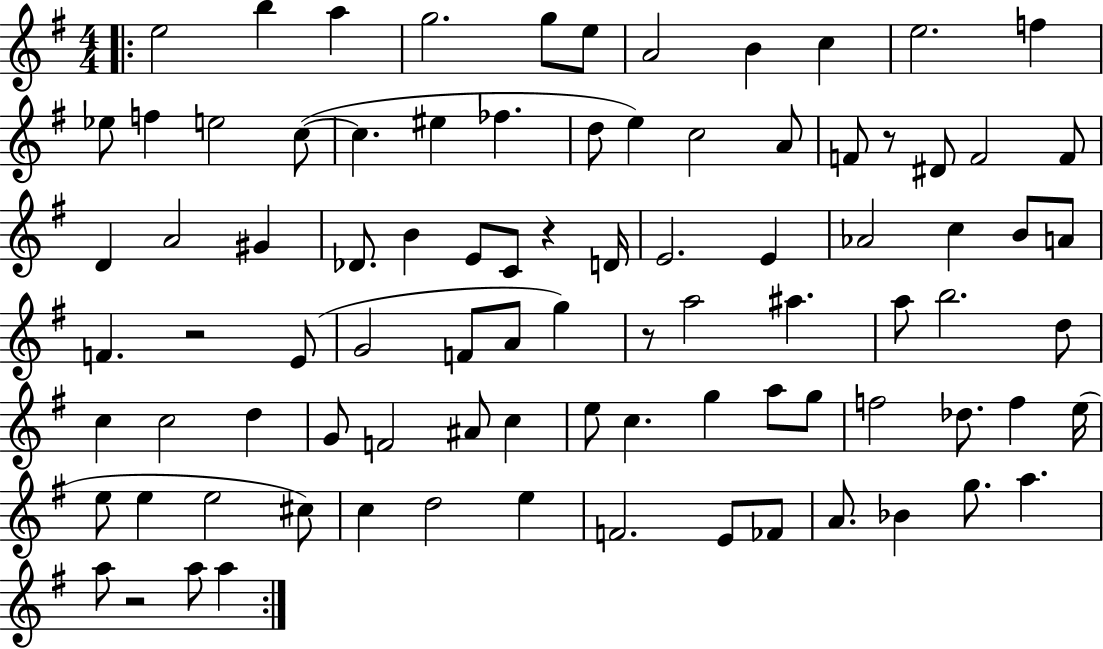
X:1
T:
M:4/4
L:1/8
K:G
|: e4 b2 a2 | g6 g e | A4 B2 c2 | e6 =f2 |
_e =f2 =e4 (c- | c3 ^e2 _f3 | d e2) c4 A | =F z ^D =F4 =F |
D2 A4 ^G2 | _D3/2 B2 E C z2 =D/2 | E6 E2 | _A4 c2 B =A |
=F3 z4 (E | G4 =F A g2) | z a4 ^a3 | a b6 d |
c2 c4 d2 | G =F4 ^A c2 | e c3 g2 a g | =f4 _d3/2 =f2 (e/2 |
e e2 e4 ^c) | c2 d4 e2 | =F6 E _F | A3/2 _B2 g3/2 a3 |
a z4 a a2 :|